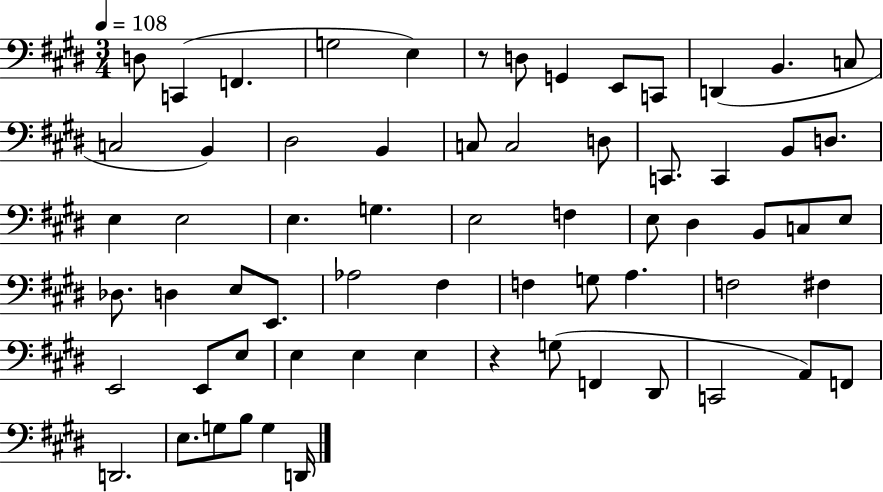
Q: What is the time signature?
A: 3/4